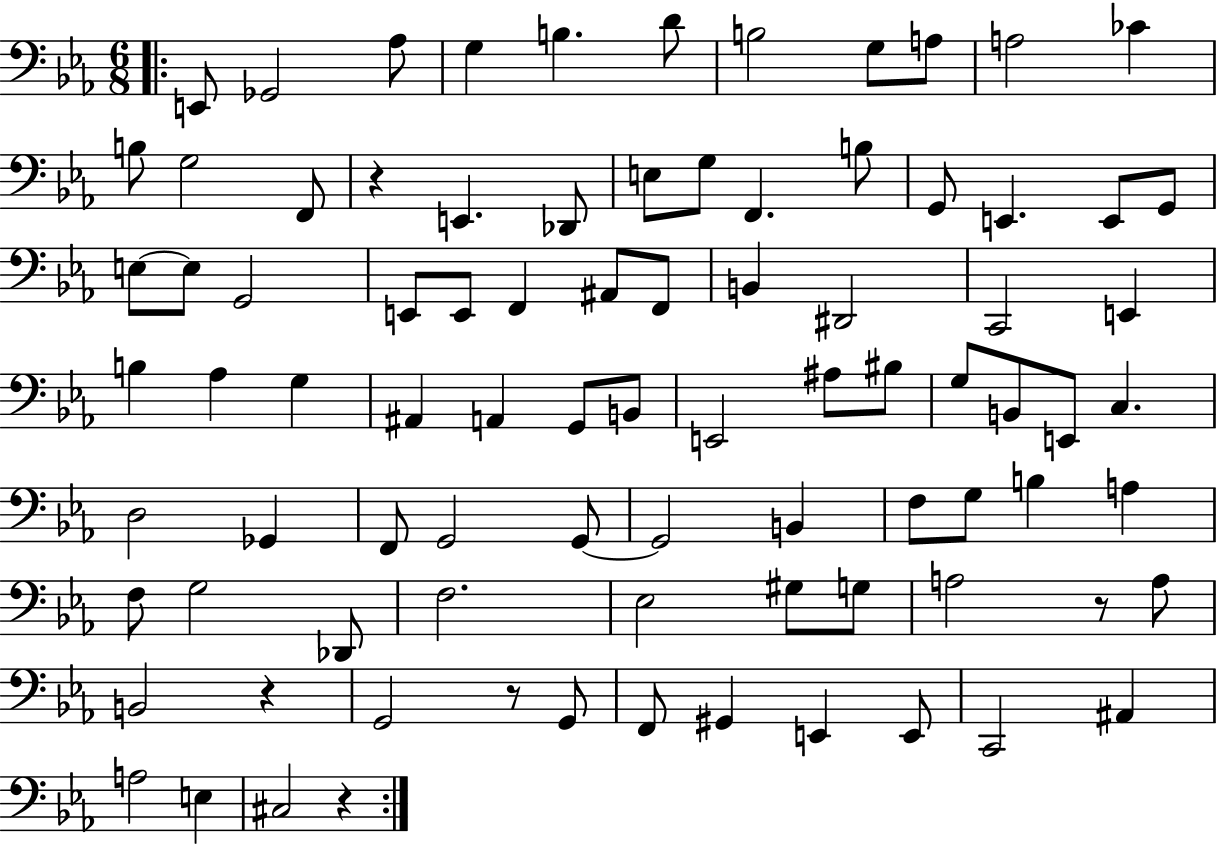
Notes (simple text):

E2/e Gb2/h Ab3/e G3/q B3/q. D4/e B3/h G3/e A3/e A3/h Cb4/q B3/e G3/h F2/e R/q E2/q. Db2/e E3/e G3/e F2/q. B3/e G2/e E2/q. E2/e G2/e E3/e E3/e G2/h E2/e E2/e F2/q A#2/e F2/e B2/q D#2/h C2/h E2/q B3/q Ab3/q G3/q A#2/q A2/q G2/e B2/e E2/h A#3/e B#3/e G3/e B2/e E2/e C3/q. D3/h Gb2/q F2/e G2/h G2/e G2/h B2/q F3/e G3/e B3/q A3/q F3/e G3/h Db2/e F3/h. Eb3/h G#3/e G3/e A3/h R/e A3/e B2/h R/q G2/h R/e G2/e F2/e G#2/q E2/q E2/e C2/h A#2/q A3/h E3/q C#3/h R/q